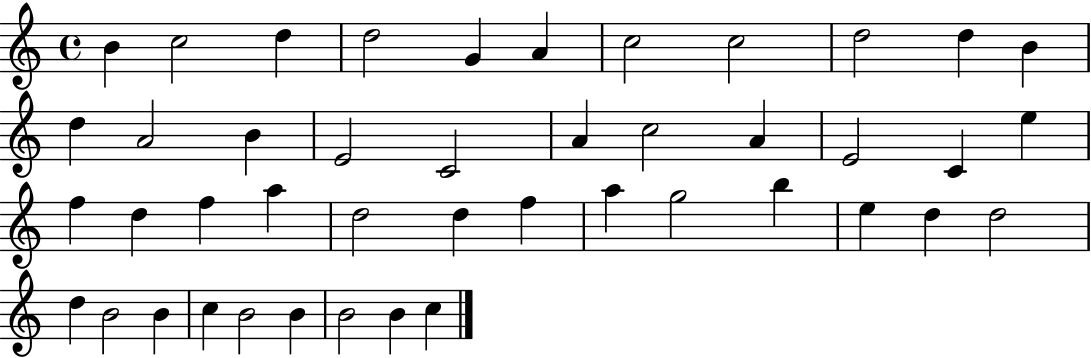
X:1
T:
M:C
L:1/8
K:C
B2 c4 d2 | d4 G2 A2 | c4 c4 | d4 d2 B2 |
d2 A4 B2 | E4 C4 | A2 c4 A2 | E4 C2 e2 |
f2 d2 f2 a2 | d4 d2 f2 | a2 g4 b2 | e2 d2 d4 |
d2 B4 B2 | c2 B4 B2 | B4 B2 c2 |]